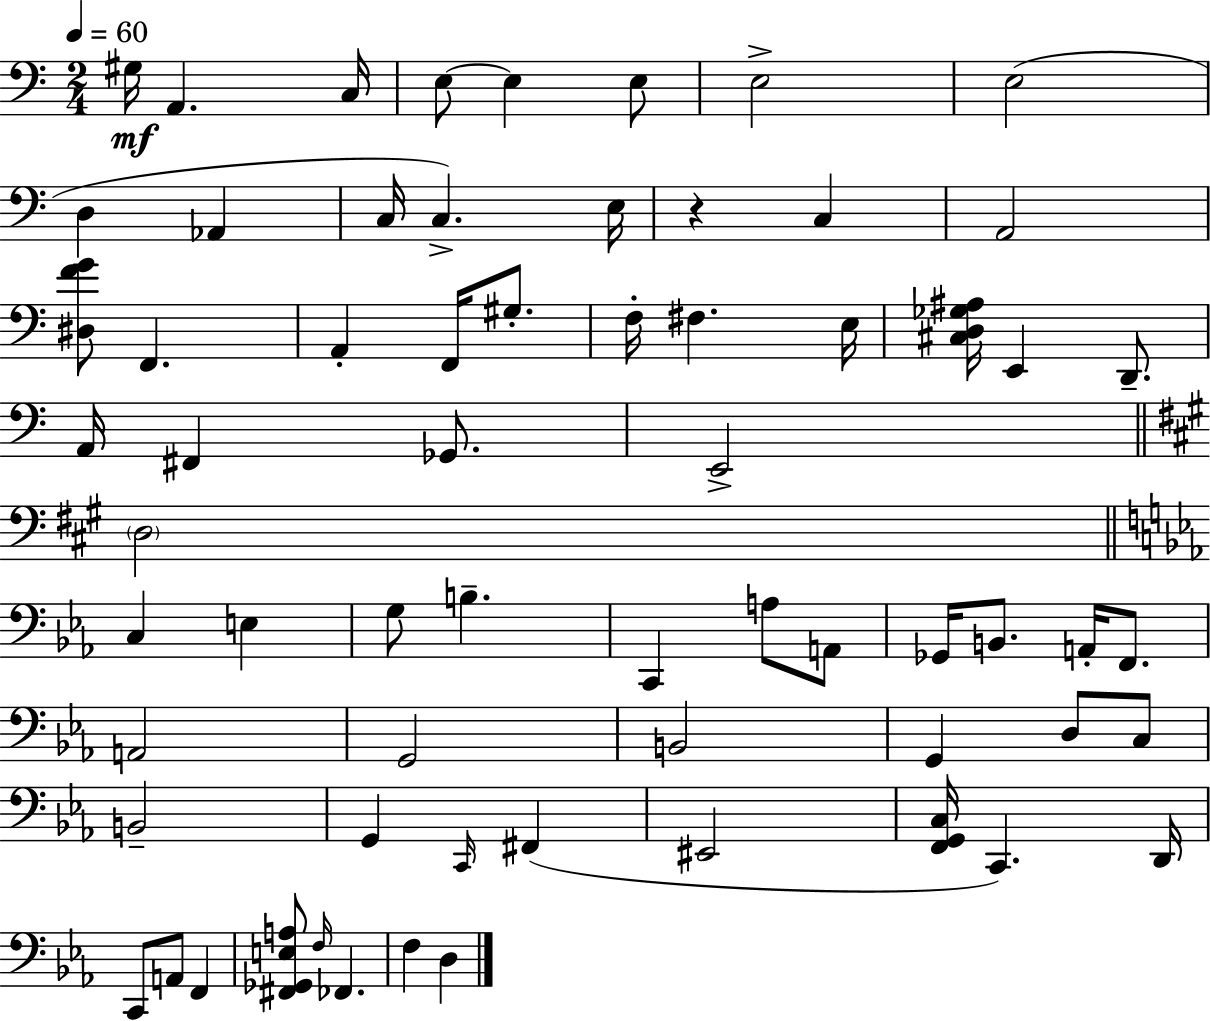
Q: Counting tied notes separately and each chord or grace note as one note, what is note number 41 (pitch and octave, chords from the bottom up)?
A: A2